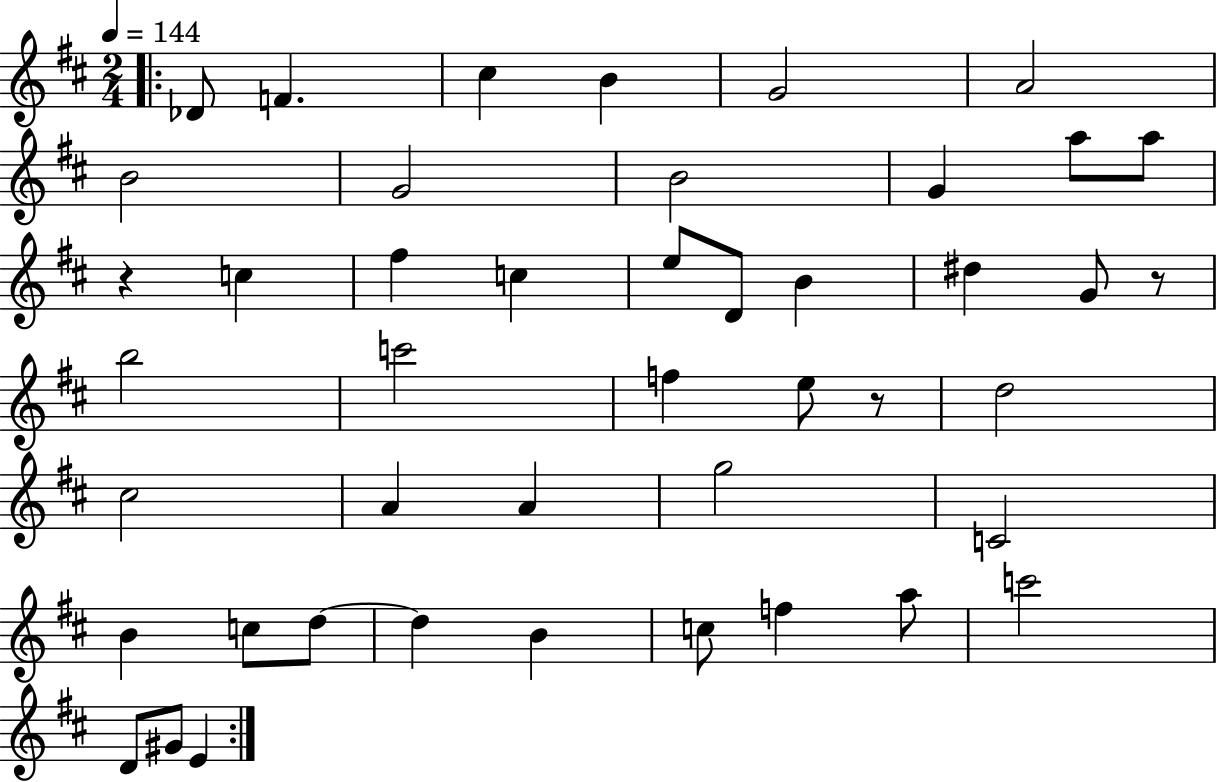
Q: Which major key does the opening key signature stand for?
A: D major